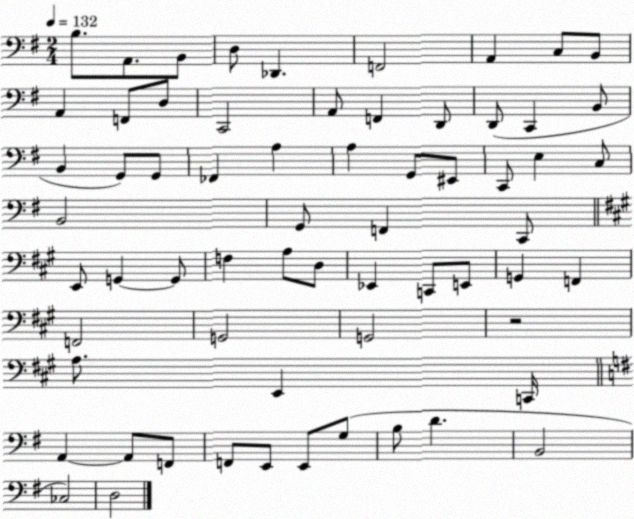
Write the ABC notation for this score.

X:1
T:
M:2/4
L:1/8
Q:1/4=132
K:G clef=bass
B,3/2 A,,3/2 B,, | D, _D,,3 | =F,,4 | A,,2 C, B,, |
A,,2 =F,, D, | C,,4 | A,, =F,,2 D,, | (D,, C,,2 B,, |
B,,2 G,,) G,, | _F,,2 A,2 | A,2 G,, ^E,, | C,, E,2 C, |
B,,4 | G,, =F,,2 C,, ||
K:A clef=bass
E,, =G,,2- =G,, | =F,2 A, D, | _E,,2 =C,, =E,, | =G,,2 =F,,2 |
=F,,4 | =G,,4 | =G,,4 | z4 |
A,3/2 E,,2 =C,,/2 ||
K:G clef=bass
A,,2- A,, =F,, | =F,, E,, E,, (G, | B, D3 | B,,4 |
_C,4) | D,4 |]